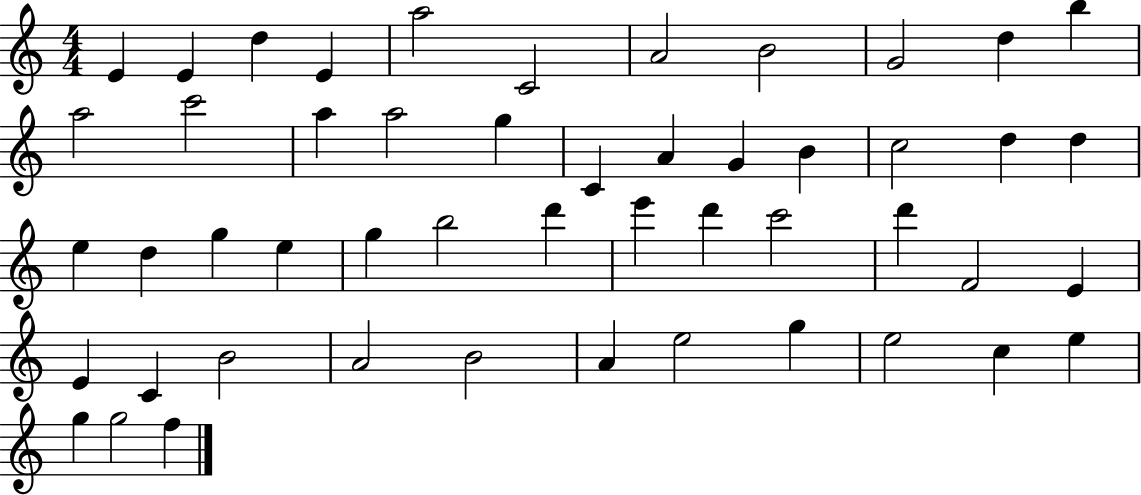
X:1
T:
M:4/4
L:1/8
K:C
E2 E2 d2 E2 | a4 C4 | A4 B4 | G4 d2 b2 |
a4 c'4 | a2 a4 g2 | C2 A2 G2 B2 | c4 d2 d2 |
e2 d2 g2 e2 | g2 b4 d'2 | e'2 d'2 c'4 | d'2 F4 E2 |
E2 C2 B4 | A4 B4 | A2 e4 g2 | e4 c2 e2 |
g2 g4 f2 |]